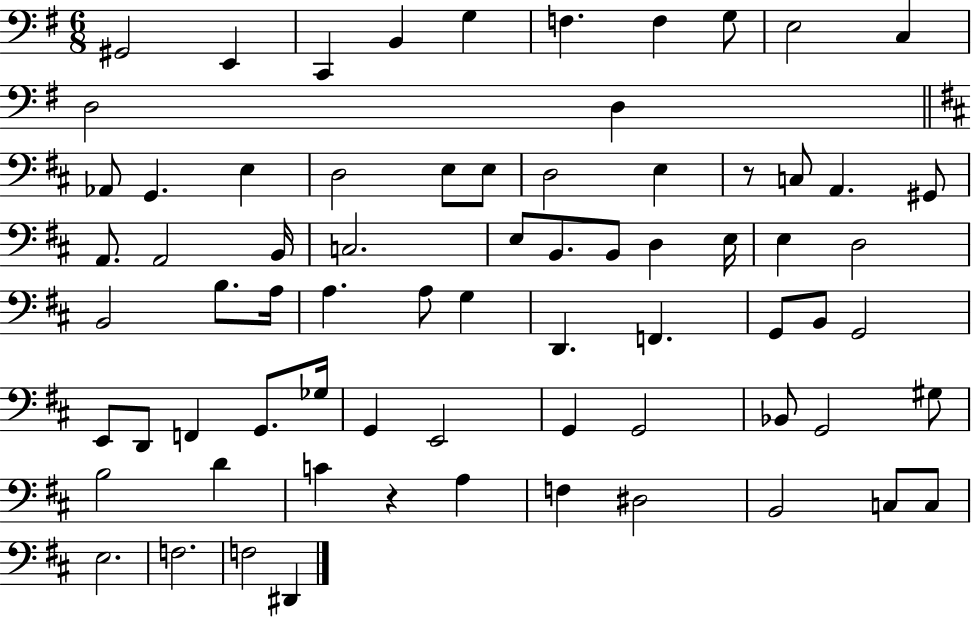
G#2/h E2/q C2/q B2/q G3/q F3/q. F3/q G3/e E3/h C3/q D3/h D3/q Ab2/e G2/q. E3/q D3/h E3/e E3/e D3/h E3/q R/e C3/e A2/q. G#2/e A2/e. A2/h B2/s C3/h. E3/e B2/e. B2/e D3/q E3/s E3/q D3/h B2/h B3/e. A3/s A3/q. A3/e G3/q D2/q. F2/q. G2/e B2/e G2/h E2/e D2/e F2/q G2/e. Gb3/s G2/q E2/h G2/q G2/h Bb2/e G2/h G#3/e B3/h D4/q C4/q R/q A3/q F3/q D#3/h B2/h C3/e C3/e E3/h. F3/h. F3/h D#2/q